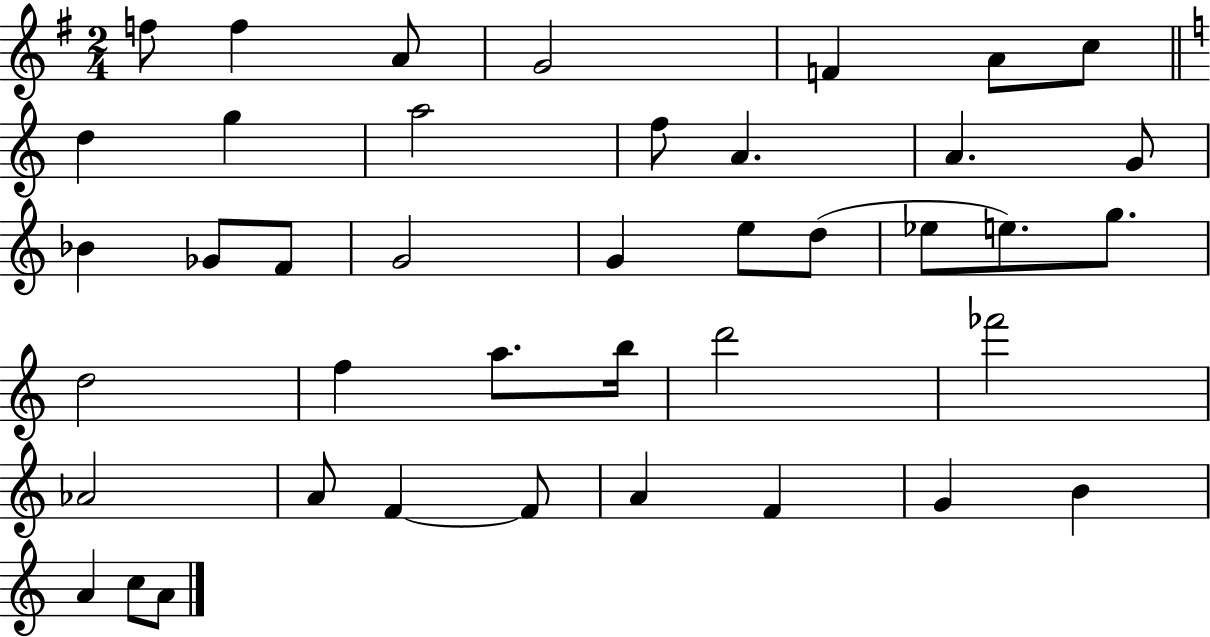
X:1
T:
M:2/4
L:1/8
K:G
=f =f2 A | G4 | =F2 A c ||
K:Am
d2 g2 | a4 | f A3 | A3 G |
_B2 _G F | G4 | G2 e (d | _e =e3/2) g3/2 |
d4 | f2 a3/2 b/2 | d'4 | _f'4 |
_A4 | A F2- F | A2 F2 | G2 B2 |
A2 c A |]